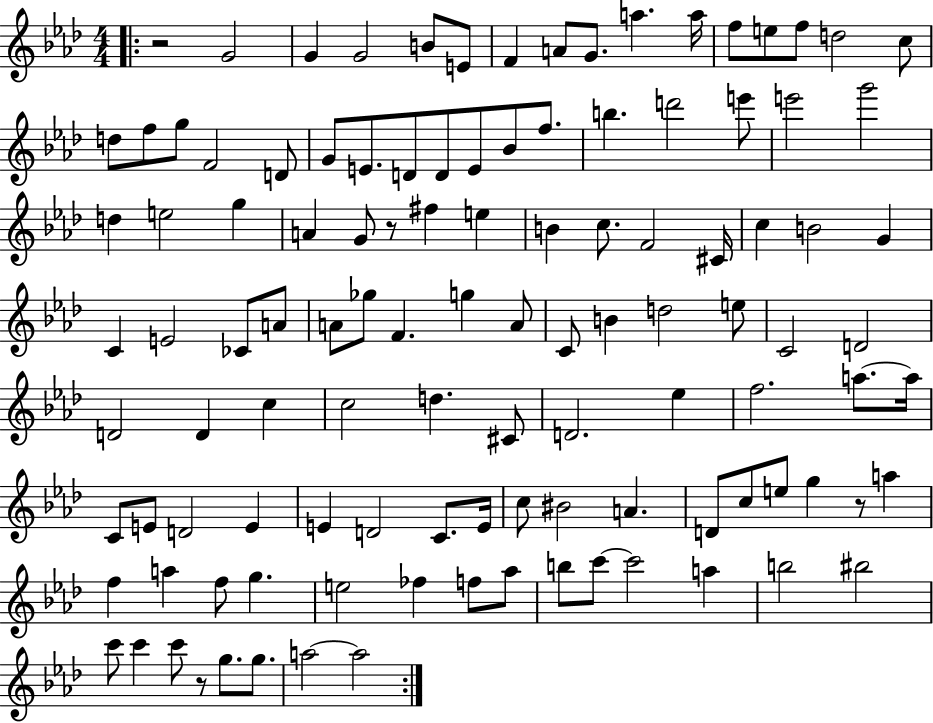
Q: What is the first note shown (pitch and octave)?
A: G4